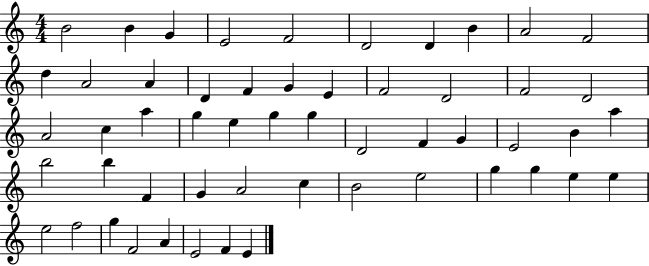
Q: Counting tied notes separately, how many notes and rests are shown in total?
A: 54